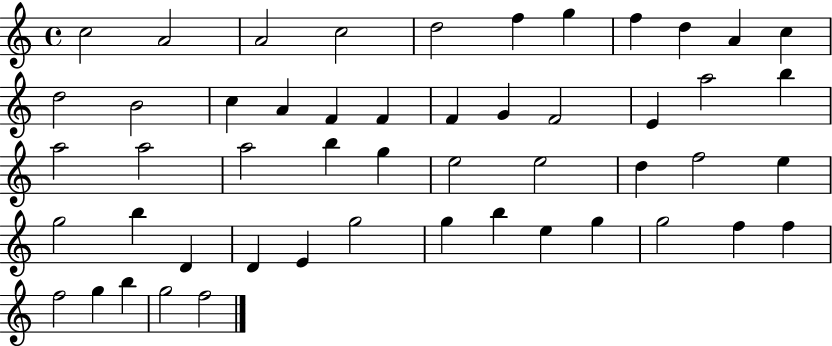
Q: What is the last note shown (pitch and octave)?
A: F5